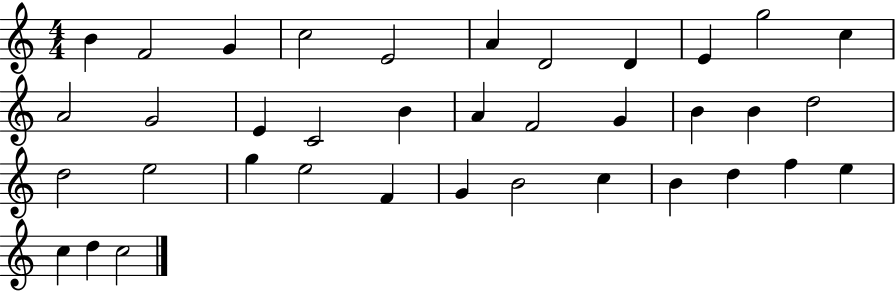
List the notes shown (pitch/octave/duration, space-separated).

B4/q F4/h G4/q C5/h E4/h A4/q D4/h D4/q E4/q G5/h C5/q A4/h G4/h E4/q C4/h B4/q A4/q F4/h G4/q B4/q B4/q D5/h D5/h E5/h G5/q E5/h F4/q G4/q B4/h C5/q B4/q D5/q F5/q E5/q C5/q D5/q C5/h